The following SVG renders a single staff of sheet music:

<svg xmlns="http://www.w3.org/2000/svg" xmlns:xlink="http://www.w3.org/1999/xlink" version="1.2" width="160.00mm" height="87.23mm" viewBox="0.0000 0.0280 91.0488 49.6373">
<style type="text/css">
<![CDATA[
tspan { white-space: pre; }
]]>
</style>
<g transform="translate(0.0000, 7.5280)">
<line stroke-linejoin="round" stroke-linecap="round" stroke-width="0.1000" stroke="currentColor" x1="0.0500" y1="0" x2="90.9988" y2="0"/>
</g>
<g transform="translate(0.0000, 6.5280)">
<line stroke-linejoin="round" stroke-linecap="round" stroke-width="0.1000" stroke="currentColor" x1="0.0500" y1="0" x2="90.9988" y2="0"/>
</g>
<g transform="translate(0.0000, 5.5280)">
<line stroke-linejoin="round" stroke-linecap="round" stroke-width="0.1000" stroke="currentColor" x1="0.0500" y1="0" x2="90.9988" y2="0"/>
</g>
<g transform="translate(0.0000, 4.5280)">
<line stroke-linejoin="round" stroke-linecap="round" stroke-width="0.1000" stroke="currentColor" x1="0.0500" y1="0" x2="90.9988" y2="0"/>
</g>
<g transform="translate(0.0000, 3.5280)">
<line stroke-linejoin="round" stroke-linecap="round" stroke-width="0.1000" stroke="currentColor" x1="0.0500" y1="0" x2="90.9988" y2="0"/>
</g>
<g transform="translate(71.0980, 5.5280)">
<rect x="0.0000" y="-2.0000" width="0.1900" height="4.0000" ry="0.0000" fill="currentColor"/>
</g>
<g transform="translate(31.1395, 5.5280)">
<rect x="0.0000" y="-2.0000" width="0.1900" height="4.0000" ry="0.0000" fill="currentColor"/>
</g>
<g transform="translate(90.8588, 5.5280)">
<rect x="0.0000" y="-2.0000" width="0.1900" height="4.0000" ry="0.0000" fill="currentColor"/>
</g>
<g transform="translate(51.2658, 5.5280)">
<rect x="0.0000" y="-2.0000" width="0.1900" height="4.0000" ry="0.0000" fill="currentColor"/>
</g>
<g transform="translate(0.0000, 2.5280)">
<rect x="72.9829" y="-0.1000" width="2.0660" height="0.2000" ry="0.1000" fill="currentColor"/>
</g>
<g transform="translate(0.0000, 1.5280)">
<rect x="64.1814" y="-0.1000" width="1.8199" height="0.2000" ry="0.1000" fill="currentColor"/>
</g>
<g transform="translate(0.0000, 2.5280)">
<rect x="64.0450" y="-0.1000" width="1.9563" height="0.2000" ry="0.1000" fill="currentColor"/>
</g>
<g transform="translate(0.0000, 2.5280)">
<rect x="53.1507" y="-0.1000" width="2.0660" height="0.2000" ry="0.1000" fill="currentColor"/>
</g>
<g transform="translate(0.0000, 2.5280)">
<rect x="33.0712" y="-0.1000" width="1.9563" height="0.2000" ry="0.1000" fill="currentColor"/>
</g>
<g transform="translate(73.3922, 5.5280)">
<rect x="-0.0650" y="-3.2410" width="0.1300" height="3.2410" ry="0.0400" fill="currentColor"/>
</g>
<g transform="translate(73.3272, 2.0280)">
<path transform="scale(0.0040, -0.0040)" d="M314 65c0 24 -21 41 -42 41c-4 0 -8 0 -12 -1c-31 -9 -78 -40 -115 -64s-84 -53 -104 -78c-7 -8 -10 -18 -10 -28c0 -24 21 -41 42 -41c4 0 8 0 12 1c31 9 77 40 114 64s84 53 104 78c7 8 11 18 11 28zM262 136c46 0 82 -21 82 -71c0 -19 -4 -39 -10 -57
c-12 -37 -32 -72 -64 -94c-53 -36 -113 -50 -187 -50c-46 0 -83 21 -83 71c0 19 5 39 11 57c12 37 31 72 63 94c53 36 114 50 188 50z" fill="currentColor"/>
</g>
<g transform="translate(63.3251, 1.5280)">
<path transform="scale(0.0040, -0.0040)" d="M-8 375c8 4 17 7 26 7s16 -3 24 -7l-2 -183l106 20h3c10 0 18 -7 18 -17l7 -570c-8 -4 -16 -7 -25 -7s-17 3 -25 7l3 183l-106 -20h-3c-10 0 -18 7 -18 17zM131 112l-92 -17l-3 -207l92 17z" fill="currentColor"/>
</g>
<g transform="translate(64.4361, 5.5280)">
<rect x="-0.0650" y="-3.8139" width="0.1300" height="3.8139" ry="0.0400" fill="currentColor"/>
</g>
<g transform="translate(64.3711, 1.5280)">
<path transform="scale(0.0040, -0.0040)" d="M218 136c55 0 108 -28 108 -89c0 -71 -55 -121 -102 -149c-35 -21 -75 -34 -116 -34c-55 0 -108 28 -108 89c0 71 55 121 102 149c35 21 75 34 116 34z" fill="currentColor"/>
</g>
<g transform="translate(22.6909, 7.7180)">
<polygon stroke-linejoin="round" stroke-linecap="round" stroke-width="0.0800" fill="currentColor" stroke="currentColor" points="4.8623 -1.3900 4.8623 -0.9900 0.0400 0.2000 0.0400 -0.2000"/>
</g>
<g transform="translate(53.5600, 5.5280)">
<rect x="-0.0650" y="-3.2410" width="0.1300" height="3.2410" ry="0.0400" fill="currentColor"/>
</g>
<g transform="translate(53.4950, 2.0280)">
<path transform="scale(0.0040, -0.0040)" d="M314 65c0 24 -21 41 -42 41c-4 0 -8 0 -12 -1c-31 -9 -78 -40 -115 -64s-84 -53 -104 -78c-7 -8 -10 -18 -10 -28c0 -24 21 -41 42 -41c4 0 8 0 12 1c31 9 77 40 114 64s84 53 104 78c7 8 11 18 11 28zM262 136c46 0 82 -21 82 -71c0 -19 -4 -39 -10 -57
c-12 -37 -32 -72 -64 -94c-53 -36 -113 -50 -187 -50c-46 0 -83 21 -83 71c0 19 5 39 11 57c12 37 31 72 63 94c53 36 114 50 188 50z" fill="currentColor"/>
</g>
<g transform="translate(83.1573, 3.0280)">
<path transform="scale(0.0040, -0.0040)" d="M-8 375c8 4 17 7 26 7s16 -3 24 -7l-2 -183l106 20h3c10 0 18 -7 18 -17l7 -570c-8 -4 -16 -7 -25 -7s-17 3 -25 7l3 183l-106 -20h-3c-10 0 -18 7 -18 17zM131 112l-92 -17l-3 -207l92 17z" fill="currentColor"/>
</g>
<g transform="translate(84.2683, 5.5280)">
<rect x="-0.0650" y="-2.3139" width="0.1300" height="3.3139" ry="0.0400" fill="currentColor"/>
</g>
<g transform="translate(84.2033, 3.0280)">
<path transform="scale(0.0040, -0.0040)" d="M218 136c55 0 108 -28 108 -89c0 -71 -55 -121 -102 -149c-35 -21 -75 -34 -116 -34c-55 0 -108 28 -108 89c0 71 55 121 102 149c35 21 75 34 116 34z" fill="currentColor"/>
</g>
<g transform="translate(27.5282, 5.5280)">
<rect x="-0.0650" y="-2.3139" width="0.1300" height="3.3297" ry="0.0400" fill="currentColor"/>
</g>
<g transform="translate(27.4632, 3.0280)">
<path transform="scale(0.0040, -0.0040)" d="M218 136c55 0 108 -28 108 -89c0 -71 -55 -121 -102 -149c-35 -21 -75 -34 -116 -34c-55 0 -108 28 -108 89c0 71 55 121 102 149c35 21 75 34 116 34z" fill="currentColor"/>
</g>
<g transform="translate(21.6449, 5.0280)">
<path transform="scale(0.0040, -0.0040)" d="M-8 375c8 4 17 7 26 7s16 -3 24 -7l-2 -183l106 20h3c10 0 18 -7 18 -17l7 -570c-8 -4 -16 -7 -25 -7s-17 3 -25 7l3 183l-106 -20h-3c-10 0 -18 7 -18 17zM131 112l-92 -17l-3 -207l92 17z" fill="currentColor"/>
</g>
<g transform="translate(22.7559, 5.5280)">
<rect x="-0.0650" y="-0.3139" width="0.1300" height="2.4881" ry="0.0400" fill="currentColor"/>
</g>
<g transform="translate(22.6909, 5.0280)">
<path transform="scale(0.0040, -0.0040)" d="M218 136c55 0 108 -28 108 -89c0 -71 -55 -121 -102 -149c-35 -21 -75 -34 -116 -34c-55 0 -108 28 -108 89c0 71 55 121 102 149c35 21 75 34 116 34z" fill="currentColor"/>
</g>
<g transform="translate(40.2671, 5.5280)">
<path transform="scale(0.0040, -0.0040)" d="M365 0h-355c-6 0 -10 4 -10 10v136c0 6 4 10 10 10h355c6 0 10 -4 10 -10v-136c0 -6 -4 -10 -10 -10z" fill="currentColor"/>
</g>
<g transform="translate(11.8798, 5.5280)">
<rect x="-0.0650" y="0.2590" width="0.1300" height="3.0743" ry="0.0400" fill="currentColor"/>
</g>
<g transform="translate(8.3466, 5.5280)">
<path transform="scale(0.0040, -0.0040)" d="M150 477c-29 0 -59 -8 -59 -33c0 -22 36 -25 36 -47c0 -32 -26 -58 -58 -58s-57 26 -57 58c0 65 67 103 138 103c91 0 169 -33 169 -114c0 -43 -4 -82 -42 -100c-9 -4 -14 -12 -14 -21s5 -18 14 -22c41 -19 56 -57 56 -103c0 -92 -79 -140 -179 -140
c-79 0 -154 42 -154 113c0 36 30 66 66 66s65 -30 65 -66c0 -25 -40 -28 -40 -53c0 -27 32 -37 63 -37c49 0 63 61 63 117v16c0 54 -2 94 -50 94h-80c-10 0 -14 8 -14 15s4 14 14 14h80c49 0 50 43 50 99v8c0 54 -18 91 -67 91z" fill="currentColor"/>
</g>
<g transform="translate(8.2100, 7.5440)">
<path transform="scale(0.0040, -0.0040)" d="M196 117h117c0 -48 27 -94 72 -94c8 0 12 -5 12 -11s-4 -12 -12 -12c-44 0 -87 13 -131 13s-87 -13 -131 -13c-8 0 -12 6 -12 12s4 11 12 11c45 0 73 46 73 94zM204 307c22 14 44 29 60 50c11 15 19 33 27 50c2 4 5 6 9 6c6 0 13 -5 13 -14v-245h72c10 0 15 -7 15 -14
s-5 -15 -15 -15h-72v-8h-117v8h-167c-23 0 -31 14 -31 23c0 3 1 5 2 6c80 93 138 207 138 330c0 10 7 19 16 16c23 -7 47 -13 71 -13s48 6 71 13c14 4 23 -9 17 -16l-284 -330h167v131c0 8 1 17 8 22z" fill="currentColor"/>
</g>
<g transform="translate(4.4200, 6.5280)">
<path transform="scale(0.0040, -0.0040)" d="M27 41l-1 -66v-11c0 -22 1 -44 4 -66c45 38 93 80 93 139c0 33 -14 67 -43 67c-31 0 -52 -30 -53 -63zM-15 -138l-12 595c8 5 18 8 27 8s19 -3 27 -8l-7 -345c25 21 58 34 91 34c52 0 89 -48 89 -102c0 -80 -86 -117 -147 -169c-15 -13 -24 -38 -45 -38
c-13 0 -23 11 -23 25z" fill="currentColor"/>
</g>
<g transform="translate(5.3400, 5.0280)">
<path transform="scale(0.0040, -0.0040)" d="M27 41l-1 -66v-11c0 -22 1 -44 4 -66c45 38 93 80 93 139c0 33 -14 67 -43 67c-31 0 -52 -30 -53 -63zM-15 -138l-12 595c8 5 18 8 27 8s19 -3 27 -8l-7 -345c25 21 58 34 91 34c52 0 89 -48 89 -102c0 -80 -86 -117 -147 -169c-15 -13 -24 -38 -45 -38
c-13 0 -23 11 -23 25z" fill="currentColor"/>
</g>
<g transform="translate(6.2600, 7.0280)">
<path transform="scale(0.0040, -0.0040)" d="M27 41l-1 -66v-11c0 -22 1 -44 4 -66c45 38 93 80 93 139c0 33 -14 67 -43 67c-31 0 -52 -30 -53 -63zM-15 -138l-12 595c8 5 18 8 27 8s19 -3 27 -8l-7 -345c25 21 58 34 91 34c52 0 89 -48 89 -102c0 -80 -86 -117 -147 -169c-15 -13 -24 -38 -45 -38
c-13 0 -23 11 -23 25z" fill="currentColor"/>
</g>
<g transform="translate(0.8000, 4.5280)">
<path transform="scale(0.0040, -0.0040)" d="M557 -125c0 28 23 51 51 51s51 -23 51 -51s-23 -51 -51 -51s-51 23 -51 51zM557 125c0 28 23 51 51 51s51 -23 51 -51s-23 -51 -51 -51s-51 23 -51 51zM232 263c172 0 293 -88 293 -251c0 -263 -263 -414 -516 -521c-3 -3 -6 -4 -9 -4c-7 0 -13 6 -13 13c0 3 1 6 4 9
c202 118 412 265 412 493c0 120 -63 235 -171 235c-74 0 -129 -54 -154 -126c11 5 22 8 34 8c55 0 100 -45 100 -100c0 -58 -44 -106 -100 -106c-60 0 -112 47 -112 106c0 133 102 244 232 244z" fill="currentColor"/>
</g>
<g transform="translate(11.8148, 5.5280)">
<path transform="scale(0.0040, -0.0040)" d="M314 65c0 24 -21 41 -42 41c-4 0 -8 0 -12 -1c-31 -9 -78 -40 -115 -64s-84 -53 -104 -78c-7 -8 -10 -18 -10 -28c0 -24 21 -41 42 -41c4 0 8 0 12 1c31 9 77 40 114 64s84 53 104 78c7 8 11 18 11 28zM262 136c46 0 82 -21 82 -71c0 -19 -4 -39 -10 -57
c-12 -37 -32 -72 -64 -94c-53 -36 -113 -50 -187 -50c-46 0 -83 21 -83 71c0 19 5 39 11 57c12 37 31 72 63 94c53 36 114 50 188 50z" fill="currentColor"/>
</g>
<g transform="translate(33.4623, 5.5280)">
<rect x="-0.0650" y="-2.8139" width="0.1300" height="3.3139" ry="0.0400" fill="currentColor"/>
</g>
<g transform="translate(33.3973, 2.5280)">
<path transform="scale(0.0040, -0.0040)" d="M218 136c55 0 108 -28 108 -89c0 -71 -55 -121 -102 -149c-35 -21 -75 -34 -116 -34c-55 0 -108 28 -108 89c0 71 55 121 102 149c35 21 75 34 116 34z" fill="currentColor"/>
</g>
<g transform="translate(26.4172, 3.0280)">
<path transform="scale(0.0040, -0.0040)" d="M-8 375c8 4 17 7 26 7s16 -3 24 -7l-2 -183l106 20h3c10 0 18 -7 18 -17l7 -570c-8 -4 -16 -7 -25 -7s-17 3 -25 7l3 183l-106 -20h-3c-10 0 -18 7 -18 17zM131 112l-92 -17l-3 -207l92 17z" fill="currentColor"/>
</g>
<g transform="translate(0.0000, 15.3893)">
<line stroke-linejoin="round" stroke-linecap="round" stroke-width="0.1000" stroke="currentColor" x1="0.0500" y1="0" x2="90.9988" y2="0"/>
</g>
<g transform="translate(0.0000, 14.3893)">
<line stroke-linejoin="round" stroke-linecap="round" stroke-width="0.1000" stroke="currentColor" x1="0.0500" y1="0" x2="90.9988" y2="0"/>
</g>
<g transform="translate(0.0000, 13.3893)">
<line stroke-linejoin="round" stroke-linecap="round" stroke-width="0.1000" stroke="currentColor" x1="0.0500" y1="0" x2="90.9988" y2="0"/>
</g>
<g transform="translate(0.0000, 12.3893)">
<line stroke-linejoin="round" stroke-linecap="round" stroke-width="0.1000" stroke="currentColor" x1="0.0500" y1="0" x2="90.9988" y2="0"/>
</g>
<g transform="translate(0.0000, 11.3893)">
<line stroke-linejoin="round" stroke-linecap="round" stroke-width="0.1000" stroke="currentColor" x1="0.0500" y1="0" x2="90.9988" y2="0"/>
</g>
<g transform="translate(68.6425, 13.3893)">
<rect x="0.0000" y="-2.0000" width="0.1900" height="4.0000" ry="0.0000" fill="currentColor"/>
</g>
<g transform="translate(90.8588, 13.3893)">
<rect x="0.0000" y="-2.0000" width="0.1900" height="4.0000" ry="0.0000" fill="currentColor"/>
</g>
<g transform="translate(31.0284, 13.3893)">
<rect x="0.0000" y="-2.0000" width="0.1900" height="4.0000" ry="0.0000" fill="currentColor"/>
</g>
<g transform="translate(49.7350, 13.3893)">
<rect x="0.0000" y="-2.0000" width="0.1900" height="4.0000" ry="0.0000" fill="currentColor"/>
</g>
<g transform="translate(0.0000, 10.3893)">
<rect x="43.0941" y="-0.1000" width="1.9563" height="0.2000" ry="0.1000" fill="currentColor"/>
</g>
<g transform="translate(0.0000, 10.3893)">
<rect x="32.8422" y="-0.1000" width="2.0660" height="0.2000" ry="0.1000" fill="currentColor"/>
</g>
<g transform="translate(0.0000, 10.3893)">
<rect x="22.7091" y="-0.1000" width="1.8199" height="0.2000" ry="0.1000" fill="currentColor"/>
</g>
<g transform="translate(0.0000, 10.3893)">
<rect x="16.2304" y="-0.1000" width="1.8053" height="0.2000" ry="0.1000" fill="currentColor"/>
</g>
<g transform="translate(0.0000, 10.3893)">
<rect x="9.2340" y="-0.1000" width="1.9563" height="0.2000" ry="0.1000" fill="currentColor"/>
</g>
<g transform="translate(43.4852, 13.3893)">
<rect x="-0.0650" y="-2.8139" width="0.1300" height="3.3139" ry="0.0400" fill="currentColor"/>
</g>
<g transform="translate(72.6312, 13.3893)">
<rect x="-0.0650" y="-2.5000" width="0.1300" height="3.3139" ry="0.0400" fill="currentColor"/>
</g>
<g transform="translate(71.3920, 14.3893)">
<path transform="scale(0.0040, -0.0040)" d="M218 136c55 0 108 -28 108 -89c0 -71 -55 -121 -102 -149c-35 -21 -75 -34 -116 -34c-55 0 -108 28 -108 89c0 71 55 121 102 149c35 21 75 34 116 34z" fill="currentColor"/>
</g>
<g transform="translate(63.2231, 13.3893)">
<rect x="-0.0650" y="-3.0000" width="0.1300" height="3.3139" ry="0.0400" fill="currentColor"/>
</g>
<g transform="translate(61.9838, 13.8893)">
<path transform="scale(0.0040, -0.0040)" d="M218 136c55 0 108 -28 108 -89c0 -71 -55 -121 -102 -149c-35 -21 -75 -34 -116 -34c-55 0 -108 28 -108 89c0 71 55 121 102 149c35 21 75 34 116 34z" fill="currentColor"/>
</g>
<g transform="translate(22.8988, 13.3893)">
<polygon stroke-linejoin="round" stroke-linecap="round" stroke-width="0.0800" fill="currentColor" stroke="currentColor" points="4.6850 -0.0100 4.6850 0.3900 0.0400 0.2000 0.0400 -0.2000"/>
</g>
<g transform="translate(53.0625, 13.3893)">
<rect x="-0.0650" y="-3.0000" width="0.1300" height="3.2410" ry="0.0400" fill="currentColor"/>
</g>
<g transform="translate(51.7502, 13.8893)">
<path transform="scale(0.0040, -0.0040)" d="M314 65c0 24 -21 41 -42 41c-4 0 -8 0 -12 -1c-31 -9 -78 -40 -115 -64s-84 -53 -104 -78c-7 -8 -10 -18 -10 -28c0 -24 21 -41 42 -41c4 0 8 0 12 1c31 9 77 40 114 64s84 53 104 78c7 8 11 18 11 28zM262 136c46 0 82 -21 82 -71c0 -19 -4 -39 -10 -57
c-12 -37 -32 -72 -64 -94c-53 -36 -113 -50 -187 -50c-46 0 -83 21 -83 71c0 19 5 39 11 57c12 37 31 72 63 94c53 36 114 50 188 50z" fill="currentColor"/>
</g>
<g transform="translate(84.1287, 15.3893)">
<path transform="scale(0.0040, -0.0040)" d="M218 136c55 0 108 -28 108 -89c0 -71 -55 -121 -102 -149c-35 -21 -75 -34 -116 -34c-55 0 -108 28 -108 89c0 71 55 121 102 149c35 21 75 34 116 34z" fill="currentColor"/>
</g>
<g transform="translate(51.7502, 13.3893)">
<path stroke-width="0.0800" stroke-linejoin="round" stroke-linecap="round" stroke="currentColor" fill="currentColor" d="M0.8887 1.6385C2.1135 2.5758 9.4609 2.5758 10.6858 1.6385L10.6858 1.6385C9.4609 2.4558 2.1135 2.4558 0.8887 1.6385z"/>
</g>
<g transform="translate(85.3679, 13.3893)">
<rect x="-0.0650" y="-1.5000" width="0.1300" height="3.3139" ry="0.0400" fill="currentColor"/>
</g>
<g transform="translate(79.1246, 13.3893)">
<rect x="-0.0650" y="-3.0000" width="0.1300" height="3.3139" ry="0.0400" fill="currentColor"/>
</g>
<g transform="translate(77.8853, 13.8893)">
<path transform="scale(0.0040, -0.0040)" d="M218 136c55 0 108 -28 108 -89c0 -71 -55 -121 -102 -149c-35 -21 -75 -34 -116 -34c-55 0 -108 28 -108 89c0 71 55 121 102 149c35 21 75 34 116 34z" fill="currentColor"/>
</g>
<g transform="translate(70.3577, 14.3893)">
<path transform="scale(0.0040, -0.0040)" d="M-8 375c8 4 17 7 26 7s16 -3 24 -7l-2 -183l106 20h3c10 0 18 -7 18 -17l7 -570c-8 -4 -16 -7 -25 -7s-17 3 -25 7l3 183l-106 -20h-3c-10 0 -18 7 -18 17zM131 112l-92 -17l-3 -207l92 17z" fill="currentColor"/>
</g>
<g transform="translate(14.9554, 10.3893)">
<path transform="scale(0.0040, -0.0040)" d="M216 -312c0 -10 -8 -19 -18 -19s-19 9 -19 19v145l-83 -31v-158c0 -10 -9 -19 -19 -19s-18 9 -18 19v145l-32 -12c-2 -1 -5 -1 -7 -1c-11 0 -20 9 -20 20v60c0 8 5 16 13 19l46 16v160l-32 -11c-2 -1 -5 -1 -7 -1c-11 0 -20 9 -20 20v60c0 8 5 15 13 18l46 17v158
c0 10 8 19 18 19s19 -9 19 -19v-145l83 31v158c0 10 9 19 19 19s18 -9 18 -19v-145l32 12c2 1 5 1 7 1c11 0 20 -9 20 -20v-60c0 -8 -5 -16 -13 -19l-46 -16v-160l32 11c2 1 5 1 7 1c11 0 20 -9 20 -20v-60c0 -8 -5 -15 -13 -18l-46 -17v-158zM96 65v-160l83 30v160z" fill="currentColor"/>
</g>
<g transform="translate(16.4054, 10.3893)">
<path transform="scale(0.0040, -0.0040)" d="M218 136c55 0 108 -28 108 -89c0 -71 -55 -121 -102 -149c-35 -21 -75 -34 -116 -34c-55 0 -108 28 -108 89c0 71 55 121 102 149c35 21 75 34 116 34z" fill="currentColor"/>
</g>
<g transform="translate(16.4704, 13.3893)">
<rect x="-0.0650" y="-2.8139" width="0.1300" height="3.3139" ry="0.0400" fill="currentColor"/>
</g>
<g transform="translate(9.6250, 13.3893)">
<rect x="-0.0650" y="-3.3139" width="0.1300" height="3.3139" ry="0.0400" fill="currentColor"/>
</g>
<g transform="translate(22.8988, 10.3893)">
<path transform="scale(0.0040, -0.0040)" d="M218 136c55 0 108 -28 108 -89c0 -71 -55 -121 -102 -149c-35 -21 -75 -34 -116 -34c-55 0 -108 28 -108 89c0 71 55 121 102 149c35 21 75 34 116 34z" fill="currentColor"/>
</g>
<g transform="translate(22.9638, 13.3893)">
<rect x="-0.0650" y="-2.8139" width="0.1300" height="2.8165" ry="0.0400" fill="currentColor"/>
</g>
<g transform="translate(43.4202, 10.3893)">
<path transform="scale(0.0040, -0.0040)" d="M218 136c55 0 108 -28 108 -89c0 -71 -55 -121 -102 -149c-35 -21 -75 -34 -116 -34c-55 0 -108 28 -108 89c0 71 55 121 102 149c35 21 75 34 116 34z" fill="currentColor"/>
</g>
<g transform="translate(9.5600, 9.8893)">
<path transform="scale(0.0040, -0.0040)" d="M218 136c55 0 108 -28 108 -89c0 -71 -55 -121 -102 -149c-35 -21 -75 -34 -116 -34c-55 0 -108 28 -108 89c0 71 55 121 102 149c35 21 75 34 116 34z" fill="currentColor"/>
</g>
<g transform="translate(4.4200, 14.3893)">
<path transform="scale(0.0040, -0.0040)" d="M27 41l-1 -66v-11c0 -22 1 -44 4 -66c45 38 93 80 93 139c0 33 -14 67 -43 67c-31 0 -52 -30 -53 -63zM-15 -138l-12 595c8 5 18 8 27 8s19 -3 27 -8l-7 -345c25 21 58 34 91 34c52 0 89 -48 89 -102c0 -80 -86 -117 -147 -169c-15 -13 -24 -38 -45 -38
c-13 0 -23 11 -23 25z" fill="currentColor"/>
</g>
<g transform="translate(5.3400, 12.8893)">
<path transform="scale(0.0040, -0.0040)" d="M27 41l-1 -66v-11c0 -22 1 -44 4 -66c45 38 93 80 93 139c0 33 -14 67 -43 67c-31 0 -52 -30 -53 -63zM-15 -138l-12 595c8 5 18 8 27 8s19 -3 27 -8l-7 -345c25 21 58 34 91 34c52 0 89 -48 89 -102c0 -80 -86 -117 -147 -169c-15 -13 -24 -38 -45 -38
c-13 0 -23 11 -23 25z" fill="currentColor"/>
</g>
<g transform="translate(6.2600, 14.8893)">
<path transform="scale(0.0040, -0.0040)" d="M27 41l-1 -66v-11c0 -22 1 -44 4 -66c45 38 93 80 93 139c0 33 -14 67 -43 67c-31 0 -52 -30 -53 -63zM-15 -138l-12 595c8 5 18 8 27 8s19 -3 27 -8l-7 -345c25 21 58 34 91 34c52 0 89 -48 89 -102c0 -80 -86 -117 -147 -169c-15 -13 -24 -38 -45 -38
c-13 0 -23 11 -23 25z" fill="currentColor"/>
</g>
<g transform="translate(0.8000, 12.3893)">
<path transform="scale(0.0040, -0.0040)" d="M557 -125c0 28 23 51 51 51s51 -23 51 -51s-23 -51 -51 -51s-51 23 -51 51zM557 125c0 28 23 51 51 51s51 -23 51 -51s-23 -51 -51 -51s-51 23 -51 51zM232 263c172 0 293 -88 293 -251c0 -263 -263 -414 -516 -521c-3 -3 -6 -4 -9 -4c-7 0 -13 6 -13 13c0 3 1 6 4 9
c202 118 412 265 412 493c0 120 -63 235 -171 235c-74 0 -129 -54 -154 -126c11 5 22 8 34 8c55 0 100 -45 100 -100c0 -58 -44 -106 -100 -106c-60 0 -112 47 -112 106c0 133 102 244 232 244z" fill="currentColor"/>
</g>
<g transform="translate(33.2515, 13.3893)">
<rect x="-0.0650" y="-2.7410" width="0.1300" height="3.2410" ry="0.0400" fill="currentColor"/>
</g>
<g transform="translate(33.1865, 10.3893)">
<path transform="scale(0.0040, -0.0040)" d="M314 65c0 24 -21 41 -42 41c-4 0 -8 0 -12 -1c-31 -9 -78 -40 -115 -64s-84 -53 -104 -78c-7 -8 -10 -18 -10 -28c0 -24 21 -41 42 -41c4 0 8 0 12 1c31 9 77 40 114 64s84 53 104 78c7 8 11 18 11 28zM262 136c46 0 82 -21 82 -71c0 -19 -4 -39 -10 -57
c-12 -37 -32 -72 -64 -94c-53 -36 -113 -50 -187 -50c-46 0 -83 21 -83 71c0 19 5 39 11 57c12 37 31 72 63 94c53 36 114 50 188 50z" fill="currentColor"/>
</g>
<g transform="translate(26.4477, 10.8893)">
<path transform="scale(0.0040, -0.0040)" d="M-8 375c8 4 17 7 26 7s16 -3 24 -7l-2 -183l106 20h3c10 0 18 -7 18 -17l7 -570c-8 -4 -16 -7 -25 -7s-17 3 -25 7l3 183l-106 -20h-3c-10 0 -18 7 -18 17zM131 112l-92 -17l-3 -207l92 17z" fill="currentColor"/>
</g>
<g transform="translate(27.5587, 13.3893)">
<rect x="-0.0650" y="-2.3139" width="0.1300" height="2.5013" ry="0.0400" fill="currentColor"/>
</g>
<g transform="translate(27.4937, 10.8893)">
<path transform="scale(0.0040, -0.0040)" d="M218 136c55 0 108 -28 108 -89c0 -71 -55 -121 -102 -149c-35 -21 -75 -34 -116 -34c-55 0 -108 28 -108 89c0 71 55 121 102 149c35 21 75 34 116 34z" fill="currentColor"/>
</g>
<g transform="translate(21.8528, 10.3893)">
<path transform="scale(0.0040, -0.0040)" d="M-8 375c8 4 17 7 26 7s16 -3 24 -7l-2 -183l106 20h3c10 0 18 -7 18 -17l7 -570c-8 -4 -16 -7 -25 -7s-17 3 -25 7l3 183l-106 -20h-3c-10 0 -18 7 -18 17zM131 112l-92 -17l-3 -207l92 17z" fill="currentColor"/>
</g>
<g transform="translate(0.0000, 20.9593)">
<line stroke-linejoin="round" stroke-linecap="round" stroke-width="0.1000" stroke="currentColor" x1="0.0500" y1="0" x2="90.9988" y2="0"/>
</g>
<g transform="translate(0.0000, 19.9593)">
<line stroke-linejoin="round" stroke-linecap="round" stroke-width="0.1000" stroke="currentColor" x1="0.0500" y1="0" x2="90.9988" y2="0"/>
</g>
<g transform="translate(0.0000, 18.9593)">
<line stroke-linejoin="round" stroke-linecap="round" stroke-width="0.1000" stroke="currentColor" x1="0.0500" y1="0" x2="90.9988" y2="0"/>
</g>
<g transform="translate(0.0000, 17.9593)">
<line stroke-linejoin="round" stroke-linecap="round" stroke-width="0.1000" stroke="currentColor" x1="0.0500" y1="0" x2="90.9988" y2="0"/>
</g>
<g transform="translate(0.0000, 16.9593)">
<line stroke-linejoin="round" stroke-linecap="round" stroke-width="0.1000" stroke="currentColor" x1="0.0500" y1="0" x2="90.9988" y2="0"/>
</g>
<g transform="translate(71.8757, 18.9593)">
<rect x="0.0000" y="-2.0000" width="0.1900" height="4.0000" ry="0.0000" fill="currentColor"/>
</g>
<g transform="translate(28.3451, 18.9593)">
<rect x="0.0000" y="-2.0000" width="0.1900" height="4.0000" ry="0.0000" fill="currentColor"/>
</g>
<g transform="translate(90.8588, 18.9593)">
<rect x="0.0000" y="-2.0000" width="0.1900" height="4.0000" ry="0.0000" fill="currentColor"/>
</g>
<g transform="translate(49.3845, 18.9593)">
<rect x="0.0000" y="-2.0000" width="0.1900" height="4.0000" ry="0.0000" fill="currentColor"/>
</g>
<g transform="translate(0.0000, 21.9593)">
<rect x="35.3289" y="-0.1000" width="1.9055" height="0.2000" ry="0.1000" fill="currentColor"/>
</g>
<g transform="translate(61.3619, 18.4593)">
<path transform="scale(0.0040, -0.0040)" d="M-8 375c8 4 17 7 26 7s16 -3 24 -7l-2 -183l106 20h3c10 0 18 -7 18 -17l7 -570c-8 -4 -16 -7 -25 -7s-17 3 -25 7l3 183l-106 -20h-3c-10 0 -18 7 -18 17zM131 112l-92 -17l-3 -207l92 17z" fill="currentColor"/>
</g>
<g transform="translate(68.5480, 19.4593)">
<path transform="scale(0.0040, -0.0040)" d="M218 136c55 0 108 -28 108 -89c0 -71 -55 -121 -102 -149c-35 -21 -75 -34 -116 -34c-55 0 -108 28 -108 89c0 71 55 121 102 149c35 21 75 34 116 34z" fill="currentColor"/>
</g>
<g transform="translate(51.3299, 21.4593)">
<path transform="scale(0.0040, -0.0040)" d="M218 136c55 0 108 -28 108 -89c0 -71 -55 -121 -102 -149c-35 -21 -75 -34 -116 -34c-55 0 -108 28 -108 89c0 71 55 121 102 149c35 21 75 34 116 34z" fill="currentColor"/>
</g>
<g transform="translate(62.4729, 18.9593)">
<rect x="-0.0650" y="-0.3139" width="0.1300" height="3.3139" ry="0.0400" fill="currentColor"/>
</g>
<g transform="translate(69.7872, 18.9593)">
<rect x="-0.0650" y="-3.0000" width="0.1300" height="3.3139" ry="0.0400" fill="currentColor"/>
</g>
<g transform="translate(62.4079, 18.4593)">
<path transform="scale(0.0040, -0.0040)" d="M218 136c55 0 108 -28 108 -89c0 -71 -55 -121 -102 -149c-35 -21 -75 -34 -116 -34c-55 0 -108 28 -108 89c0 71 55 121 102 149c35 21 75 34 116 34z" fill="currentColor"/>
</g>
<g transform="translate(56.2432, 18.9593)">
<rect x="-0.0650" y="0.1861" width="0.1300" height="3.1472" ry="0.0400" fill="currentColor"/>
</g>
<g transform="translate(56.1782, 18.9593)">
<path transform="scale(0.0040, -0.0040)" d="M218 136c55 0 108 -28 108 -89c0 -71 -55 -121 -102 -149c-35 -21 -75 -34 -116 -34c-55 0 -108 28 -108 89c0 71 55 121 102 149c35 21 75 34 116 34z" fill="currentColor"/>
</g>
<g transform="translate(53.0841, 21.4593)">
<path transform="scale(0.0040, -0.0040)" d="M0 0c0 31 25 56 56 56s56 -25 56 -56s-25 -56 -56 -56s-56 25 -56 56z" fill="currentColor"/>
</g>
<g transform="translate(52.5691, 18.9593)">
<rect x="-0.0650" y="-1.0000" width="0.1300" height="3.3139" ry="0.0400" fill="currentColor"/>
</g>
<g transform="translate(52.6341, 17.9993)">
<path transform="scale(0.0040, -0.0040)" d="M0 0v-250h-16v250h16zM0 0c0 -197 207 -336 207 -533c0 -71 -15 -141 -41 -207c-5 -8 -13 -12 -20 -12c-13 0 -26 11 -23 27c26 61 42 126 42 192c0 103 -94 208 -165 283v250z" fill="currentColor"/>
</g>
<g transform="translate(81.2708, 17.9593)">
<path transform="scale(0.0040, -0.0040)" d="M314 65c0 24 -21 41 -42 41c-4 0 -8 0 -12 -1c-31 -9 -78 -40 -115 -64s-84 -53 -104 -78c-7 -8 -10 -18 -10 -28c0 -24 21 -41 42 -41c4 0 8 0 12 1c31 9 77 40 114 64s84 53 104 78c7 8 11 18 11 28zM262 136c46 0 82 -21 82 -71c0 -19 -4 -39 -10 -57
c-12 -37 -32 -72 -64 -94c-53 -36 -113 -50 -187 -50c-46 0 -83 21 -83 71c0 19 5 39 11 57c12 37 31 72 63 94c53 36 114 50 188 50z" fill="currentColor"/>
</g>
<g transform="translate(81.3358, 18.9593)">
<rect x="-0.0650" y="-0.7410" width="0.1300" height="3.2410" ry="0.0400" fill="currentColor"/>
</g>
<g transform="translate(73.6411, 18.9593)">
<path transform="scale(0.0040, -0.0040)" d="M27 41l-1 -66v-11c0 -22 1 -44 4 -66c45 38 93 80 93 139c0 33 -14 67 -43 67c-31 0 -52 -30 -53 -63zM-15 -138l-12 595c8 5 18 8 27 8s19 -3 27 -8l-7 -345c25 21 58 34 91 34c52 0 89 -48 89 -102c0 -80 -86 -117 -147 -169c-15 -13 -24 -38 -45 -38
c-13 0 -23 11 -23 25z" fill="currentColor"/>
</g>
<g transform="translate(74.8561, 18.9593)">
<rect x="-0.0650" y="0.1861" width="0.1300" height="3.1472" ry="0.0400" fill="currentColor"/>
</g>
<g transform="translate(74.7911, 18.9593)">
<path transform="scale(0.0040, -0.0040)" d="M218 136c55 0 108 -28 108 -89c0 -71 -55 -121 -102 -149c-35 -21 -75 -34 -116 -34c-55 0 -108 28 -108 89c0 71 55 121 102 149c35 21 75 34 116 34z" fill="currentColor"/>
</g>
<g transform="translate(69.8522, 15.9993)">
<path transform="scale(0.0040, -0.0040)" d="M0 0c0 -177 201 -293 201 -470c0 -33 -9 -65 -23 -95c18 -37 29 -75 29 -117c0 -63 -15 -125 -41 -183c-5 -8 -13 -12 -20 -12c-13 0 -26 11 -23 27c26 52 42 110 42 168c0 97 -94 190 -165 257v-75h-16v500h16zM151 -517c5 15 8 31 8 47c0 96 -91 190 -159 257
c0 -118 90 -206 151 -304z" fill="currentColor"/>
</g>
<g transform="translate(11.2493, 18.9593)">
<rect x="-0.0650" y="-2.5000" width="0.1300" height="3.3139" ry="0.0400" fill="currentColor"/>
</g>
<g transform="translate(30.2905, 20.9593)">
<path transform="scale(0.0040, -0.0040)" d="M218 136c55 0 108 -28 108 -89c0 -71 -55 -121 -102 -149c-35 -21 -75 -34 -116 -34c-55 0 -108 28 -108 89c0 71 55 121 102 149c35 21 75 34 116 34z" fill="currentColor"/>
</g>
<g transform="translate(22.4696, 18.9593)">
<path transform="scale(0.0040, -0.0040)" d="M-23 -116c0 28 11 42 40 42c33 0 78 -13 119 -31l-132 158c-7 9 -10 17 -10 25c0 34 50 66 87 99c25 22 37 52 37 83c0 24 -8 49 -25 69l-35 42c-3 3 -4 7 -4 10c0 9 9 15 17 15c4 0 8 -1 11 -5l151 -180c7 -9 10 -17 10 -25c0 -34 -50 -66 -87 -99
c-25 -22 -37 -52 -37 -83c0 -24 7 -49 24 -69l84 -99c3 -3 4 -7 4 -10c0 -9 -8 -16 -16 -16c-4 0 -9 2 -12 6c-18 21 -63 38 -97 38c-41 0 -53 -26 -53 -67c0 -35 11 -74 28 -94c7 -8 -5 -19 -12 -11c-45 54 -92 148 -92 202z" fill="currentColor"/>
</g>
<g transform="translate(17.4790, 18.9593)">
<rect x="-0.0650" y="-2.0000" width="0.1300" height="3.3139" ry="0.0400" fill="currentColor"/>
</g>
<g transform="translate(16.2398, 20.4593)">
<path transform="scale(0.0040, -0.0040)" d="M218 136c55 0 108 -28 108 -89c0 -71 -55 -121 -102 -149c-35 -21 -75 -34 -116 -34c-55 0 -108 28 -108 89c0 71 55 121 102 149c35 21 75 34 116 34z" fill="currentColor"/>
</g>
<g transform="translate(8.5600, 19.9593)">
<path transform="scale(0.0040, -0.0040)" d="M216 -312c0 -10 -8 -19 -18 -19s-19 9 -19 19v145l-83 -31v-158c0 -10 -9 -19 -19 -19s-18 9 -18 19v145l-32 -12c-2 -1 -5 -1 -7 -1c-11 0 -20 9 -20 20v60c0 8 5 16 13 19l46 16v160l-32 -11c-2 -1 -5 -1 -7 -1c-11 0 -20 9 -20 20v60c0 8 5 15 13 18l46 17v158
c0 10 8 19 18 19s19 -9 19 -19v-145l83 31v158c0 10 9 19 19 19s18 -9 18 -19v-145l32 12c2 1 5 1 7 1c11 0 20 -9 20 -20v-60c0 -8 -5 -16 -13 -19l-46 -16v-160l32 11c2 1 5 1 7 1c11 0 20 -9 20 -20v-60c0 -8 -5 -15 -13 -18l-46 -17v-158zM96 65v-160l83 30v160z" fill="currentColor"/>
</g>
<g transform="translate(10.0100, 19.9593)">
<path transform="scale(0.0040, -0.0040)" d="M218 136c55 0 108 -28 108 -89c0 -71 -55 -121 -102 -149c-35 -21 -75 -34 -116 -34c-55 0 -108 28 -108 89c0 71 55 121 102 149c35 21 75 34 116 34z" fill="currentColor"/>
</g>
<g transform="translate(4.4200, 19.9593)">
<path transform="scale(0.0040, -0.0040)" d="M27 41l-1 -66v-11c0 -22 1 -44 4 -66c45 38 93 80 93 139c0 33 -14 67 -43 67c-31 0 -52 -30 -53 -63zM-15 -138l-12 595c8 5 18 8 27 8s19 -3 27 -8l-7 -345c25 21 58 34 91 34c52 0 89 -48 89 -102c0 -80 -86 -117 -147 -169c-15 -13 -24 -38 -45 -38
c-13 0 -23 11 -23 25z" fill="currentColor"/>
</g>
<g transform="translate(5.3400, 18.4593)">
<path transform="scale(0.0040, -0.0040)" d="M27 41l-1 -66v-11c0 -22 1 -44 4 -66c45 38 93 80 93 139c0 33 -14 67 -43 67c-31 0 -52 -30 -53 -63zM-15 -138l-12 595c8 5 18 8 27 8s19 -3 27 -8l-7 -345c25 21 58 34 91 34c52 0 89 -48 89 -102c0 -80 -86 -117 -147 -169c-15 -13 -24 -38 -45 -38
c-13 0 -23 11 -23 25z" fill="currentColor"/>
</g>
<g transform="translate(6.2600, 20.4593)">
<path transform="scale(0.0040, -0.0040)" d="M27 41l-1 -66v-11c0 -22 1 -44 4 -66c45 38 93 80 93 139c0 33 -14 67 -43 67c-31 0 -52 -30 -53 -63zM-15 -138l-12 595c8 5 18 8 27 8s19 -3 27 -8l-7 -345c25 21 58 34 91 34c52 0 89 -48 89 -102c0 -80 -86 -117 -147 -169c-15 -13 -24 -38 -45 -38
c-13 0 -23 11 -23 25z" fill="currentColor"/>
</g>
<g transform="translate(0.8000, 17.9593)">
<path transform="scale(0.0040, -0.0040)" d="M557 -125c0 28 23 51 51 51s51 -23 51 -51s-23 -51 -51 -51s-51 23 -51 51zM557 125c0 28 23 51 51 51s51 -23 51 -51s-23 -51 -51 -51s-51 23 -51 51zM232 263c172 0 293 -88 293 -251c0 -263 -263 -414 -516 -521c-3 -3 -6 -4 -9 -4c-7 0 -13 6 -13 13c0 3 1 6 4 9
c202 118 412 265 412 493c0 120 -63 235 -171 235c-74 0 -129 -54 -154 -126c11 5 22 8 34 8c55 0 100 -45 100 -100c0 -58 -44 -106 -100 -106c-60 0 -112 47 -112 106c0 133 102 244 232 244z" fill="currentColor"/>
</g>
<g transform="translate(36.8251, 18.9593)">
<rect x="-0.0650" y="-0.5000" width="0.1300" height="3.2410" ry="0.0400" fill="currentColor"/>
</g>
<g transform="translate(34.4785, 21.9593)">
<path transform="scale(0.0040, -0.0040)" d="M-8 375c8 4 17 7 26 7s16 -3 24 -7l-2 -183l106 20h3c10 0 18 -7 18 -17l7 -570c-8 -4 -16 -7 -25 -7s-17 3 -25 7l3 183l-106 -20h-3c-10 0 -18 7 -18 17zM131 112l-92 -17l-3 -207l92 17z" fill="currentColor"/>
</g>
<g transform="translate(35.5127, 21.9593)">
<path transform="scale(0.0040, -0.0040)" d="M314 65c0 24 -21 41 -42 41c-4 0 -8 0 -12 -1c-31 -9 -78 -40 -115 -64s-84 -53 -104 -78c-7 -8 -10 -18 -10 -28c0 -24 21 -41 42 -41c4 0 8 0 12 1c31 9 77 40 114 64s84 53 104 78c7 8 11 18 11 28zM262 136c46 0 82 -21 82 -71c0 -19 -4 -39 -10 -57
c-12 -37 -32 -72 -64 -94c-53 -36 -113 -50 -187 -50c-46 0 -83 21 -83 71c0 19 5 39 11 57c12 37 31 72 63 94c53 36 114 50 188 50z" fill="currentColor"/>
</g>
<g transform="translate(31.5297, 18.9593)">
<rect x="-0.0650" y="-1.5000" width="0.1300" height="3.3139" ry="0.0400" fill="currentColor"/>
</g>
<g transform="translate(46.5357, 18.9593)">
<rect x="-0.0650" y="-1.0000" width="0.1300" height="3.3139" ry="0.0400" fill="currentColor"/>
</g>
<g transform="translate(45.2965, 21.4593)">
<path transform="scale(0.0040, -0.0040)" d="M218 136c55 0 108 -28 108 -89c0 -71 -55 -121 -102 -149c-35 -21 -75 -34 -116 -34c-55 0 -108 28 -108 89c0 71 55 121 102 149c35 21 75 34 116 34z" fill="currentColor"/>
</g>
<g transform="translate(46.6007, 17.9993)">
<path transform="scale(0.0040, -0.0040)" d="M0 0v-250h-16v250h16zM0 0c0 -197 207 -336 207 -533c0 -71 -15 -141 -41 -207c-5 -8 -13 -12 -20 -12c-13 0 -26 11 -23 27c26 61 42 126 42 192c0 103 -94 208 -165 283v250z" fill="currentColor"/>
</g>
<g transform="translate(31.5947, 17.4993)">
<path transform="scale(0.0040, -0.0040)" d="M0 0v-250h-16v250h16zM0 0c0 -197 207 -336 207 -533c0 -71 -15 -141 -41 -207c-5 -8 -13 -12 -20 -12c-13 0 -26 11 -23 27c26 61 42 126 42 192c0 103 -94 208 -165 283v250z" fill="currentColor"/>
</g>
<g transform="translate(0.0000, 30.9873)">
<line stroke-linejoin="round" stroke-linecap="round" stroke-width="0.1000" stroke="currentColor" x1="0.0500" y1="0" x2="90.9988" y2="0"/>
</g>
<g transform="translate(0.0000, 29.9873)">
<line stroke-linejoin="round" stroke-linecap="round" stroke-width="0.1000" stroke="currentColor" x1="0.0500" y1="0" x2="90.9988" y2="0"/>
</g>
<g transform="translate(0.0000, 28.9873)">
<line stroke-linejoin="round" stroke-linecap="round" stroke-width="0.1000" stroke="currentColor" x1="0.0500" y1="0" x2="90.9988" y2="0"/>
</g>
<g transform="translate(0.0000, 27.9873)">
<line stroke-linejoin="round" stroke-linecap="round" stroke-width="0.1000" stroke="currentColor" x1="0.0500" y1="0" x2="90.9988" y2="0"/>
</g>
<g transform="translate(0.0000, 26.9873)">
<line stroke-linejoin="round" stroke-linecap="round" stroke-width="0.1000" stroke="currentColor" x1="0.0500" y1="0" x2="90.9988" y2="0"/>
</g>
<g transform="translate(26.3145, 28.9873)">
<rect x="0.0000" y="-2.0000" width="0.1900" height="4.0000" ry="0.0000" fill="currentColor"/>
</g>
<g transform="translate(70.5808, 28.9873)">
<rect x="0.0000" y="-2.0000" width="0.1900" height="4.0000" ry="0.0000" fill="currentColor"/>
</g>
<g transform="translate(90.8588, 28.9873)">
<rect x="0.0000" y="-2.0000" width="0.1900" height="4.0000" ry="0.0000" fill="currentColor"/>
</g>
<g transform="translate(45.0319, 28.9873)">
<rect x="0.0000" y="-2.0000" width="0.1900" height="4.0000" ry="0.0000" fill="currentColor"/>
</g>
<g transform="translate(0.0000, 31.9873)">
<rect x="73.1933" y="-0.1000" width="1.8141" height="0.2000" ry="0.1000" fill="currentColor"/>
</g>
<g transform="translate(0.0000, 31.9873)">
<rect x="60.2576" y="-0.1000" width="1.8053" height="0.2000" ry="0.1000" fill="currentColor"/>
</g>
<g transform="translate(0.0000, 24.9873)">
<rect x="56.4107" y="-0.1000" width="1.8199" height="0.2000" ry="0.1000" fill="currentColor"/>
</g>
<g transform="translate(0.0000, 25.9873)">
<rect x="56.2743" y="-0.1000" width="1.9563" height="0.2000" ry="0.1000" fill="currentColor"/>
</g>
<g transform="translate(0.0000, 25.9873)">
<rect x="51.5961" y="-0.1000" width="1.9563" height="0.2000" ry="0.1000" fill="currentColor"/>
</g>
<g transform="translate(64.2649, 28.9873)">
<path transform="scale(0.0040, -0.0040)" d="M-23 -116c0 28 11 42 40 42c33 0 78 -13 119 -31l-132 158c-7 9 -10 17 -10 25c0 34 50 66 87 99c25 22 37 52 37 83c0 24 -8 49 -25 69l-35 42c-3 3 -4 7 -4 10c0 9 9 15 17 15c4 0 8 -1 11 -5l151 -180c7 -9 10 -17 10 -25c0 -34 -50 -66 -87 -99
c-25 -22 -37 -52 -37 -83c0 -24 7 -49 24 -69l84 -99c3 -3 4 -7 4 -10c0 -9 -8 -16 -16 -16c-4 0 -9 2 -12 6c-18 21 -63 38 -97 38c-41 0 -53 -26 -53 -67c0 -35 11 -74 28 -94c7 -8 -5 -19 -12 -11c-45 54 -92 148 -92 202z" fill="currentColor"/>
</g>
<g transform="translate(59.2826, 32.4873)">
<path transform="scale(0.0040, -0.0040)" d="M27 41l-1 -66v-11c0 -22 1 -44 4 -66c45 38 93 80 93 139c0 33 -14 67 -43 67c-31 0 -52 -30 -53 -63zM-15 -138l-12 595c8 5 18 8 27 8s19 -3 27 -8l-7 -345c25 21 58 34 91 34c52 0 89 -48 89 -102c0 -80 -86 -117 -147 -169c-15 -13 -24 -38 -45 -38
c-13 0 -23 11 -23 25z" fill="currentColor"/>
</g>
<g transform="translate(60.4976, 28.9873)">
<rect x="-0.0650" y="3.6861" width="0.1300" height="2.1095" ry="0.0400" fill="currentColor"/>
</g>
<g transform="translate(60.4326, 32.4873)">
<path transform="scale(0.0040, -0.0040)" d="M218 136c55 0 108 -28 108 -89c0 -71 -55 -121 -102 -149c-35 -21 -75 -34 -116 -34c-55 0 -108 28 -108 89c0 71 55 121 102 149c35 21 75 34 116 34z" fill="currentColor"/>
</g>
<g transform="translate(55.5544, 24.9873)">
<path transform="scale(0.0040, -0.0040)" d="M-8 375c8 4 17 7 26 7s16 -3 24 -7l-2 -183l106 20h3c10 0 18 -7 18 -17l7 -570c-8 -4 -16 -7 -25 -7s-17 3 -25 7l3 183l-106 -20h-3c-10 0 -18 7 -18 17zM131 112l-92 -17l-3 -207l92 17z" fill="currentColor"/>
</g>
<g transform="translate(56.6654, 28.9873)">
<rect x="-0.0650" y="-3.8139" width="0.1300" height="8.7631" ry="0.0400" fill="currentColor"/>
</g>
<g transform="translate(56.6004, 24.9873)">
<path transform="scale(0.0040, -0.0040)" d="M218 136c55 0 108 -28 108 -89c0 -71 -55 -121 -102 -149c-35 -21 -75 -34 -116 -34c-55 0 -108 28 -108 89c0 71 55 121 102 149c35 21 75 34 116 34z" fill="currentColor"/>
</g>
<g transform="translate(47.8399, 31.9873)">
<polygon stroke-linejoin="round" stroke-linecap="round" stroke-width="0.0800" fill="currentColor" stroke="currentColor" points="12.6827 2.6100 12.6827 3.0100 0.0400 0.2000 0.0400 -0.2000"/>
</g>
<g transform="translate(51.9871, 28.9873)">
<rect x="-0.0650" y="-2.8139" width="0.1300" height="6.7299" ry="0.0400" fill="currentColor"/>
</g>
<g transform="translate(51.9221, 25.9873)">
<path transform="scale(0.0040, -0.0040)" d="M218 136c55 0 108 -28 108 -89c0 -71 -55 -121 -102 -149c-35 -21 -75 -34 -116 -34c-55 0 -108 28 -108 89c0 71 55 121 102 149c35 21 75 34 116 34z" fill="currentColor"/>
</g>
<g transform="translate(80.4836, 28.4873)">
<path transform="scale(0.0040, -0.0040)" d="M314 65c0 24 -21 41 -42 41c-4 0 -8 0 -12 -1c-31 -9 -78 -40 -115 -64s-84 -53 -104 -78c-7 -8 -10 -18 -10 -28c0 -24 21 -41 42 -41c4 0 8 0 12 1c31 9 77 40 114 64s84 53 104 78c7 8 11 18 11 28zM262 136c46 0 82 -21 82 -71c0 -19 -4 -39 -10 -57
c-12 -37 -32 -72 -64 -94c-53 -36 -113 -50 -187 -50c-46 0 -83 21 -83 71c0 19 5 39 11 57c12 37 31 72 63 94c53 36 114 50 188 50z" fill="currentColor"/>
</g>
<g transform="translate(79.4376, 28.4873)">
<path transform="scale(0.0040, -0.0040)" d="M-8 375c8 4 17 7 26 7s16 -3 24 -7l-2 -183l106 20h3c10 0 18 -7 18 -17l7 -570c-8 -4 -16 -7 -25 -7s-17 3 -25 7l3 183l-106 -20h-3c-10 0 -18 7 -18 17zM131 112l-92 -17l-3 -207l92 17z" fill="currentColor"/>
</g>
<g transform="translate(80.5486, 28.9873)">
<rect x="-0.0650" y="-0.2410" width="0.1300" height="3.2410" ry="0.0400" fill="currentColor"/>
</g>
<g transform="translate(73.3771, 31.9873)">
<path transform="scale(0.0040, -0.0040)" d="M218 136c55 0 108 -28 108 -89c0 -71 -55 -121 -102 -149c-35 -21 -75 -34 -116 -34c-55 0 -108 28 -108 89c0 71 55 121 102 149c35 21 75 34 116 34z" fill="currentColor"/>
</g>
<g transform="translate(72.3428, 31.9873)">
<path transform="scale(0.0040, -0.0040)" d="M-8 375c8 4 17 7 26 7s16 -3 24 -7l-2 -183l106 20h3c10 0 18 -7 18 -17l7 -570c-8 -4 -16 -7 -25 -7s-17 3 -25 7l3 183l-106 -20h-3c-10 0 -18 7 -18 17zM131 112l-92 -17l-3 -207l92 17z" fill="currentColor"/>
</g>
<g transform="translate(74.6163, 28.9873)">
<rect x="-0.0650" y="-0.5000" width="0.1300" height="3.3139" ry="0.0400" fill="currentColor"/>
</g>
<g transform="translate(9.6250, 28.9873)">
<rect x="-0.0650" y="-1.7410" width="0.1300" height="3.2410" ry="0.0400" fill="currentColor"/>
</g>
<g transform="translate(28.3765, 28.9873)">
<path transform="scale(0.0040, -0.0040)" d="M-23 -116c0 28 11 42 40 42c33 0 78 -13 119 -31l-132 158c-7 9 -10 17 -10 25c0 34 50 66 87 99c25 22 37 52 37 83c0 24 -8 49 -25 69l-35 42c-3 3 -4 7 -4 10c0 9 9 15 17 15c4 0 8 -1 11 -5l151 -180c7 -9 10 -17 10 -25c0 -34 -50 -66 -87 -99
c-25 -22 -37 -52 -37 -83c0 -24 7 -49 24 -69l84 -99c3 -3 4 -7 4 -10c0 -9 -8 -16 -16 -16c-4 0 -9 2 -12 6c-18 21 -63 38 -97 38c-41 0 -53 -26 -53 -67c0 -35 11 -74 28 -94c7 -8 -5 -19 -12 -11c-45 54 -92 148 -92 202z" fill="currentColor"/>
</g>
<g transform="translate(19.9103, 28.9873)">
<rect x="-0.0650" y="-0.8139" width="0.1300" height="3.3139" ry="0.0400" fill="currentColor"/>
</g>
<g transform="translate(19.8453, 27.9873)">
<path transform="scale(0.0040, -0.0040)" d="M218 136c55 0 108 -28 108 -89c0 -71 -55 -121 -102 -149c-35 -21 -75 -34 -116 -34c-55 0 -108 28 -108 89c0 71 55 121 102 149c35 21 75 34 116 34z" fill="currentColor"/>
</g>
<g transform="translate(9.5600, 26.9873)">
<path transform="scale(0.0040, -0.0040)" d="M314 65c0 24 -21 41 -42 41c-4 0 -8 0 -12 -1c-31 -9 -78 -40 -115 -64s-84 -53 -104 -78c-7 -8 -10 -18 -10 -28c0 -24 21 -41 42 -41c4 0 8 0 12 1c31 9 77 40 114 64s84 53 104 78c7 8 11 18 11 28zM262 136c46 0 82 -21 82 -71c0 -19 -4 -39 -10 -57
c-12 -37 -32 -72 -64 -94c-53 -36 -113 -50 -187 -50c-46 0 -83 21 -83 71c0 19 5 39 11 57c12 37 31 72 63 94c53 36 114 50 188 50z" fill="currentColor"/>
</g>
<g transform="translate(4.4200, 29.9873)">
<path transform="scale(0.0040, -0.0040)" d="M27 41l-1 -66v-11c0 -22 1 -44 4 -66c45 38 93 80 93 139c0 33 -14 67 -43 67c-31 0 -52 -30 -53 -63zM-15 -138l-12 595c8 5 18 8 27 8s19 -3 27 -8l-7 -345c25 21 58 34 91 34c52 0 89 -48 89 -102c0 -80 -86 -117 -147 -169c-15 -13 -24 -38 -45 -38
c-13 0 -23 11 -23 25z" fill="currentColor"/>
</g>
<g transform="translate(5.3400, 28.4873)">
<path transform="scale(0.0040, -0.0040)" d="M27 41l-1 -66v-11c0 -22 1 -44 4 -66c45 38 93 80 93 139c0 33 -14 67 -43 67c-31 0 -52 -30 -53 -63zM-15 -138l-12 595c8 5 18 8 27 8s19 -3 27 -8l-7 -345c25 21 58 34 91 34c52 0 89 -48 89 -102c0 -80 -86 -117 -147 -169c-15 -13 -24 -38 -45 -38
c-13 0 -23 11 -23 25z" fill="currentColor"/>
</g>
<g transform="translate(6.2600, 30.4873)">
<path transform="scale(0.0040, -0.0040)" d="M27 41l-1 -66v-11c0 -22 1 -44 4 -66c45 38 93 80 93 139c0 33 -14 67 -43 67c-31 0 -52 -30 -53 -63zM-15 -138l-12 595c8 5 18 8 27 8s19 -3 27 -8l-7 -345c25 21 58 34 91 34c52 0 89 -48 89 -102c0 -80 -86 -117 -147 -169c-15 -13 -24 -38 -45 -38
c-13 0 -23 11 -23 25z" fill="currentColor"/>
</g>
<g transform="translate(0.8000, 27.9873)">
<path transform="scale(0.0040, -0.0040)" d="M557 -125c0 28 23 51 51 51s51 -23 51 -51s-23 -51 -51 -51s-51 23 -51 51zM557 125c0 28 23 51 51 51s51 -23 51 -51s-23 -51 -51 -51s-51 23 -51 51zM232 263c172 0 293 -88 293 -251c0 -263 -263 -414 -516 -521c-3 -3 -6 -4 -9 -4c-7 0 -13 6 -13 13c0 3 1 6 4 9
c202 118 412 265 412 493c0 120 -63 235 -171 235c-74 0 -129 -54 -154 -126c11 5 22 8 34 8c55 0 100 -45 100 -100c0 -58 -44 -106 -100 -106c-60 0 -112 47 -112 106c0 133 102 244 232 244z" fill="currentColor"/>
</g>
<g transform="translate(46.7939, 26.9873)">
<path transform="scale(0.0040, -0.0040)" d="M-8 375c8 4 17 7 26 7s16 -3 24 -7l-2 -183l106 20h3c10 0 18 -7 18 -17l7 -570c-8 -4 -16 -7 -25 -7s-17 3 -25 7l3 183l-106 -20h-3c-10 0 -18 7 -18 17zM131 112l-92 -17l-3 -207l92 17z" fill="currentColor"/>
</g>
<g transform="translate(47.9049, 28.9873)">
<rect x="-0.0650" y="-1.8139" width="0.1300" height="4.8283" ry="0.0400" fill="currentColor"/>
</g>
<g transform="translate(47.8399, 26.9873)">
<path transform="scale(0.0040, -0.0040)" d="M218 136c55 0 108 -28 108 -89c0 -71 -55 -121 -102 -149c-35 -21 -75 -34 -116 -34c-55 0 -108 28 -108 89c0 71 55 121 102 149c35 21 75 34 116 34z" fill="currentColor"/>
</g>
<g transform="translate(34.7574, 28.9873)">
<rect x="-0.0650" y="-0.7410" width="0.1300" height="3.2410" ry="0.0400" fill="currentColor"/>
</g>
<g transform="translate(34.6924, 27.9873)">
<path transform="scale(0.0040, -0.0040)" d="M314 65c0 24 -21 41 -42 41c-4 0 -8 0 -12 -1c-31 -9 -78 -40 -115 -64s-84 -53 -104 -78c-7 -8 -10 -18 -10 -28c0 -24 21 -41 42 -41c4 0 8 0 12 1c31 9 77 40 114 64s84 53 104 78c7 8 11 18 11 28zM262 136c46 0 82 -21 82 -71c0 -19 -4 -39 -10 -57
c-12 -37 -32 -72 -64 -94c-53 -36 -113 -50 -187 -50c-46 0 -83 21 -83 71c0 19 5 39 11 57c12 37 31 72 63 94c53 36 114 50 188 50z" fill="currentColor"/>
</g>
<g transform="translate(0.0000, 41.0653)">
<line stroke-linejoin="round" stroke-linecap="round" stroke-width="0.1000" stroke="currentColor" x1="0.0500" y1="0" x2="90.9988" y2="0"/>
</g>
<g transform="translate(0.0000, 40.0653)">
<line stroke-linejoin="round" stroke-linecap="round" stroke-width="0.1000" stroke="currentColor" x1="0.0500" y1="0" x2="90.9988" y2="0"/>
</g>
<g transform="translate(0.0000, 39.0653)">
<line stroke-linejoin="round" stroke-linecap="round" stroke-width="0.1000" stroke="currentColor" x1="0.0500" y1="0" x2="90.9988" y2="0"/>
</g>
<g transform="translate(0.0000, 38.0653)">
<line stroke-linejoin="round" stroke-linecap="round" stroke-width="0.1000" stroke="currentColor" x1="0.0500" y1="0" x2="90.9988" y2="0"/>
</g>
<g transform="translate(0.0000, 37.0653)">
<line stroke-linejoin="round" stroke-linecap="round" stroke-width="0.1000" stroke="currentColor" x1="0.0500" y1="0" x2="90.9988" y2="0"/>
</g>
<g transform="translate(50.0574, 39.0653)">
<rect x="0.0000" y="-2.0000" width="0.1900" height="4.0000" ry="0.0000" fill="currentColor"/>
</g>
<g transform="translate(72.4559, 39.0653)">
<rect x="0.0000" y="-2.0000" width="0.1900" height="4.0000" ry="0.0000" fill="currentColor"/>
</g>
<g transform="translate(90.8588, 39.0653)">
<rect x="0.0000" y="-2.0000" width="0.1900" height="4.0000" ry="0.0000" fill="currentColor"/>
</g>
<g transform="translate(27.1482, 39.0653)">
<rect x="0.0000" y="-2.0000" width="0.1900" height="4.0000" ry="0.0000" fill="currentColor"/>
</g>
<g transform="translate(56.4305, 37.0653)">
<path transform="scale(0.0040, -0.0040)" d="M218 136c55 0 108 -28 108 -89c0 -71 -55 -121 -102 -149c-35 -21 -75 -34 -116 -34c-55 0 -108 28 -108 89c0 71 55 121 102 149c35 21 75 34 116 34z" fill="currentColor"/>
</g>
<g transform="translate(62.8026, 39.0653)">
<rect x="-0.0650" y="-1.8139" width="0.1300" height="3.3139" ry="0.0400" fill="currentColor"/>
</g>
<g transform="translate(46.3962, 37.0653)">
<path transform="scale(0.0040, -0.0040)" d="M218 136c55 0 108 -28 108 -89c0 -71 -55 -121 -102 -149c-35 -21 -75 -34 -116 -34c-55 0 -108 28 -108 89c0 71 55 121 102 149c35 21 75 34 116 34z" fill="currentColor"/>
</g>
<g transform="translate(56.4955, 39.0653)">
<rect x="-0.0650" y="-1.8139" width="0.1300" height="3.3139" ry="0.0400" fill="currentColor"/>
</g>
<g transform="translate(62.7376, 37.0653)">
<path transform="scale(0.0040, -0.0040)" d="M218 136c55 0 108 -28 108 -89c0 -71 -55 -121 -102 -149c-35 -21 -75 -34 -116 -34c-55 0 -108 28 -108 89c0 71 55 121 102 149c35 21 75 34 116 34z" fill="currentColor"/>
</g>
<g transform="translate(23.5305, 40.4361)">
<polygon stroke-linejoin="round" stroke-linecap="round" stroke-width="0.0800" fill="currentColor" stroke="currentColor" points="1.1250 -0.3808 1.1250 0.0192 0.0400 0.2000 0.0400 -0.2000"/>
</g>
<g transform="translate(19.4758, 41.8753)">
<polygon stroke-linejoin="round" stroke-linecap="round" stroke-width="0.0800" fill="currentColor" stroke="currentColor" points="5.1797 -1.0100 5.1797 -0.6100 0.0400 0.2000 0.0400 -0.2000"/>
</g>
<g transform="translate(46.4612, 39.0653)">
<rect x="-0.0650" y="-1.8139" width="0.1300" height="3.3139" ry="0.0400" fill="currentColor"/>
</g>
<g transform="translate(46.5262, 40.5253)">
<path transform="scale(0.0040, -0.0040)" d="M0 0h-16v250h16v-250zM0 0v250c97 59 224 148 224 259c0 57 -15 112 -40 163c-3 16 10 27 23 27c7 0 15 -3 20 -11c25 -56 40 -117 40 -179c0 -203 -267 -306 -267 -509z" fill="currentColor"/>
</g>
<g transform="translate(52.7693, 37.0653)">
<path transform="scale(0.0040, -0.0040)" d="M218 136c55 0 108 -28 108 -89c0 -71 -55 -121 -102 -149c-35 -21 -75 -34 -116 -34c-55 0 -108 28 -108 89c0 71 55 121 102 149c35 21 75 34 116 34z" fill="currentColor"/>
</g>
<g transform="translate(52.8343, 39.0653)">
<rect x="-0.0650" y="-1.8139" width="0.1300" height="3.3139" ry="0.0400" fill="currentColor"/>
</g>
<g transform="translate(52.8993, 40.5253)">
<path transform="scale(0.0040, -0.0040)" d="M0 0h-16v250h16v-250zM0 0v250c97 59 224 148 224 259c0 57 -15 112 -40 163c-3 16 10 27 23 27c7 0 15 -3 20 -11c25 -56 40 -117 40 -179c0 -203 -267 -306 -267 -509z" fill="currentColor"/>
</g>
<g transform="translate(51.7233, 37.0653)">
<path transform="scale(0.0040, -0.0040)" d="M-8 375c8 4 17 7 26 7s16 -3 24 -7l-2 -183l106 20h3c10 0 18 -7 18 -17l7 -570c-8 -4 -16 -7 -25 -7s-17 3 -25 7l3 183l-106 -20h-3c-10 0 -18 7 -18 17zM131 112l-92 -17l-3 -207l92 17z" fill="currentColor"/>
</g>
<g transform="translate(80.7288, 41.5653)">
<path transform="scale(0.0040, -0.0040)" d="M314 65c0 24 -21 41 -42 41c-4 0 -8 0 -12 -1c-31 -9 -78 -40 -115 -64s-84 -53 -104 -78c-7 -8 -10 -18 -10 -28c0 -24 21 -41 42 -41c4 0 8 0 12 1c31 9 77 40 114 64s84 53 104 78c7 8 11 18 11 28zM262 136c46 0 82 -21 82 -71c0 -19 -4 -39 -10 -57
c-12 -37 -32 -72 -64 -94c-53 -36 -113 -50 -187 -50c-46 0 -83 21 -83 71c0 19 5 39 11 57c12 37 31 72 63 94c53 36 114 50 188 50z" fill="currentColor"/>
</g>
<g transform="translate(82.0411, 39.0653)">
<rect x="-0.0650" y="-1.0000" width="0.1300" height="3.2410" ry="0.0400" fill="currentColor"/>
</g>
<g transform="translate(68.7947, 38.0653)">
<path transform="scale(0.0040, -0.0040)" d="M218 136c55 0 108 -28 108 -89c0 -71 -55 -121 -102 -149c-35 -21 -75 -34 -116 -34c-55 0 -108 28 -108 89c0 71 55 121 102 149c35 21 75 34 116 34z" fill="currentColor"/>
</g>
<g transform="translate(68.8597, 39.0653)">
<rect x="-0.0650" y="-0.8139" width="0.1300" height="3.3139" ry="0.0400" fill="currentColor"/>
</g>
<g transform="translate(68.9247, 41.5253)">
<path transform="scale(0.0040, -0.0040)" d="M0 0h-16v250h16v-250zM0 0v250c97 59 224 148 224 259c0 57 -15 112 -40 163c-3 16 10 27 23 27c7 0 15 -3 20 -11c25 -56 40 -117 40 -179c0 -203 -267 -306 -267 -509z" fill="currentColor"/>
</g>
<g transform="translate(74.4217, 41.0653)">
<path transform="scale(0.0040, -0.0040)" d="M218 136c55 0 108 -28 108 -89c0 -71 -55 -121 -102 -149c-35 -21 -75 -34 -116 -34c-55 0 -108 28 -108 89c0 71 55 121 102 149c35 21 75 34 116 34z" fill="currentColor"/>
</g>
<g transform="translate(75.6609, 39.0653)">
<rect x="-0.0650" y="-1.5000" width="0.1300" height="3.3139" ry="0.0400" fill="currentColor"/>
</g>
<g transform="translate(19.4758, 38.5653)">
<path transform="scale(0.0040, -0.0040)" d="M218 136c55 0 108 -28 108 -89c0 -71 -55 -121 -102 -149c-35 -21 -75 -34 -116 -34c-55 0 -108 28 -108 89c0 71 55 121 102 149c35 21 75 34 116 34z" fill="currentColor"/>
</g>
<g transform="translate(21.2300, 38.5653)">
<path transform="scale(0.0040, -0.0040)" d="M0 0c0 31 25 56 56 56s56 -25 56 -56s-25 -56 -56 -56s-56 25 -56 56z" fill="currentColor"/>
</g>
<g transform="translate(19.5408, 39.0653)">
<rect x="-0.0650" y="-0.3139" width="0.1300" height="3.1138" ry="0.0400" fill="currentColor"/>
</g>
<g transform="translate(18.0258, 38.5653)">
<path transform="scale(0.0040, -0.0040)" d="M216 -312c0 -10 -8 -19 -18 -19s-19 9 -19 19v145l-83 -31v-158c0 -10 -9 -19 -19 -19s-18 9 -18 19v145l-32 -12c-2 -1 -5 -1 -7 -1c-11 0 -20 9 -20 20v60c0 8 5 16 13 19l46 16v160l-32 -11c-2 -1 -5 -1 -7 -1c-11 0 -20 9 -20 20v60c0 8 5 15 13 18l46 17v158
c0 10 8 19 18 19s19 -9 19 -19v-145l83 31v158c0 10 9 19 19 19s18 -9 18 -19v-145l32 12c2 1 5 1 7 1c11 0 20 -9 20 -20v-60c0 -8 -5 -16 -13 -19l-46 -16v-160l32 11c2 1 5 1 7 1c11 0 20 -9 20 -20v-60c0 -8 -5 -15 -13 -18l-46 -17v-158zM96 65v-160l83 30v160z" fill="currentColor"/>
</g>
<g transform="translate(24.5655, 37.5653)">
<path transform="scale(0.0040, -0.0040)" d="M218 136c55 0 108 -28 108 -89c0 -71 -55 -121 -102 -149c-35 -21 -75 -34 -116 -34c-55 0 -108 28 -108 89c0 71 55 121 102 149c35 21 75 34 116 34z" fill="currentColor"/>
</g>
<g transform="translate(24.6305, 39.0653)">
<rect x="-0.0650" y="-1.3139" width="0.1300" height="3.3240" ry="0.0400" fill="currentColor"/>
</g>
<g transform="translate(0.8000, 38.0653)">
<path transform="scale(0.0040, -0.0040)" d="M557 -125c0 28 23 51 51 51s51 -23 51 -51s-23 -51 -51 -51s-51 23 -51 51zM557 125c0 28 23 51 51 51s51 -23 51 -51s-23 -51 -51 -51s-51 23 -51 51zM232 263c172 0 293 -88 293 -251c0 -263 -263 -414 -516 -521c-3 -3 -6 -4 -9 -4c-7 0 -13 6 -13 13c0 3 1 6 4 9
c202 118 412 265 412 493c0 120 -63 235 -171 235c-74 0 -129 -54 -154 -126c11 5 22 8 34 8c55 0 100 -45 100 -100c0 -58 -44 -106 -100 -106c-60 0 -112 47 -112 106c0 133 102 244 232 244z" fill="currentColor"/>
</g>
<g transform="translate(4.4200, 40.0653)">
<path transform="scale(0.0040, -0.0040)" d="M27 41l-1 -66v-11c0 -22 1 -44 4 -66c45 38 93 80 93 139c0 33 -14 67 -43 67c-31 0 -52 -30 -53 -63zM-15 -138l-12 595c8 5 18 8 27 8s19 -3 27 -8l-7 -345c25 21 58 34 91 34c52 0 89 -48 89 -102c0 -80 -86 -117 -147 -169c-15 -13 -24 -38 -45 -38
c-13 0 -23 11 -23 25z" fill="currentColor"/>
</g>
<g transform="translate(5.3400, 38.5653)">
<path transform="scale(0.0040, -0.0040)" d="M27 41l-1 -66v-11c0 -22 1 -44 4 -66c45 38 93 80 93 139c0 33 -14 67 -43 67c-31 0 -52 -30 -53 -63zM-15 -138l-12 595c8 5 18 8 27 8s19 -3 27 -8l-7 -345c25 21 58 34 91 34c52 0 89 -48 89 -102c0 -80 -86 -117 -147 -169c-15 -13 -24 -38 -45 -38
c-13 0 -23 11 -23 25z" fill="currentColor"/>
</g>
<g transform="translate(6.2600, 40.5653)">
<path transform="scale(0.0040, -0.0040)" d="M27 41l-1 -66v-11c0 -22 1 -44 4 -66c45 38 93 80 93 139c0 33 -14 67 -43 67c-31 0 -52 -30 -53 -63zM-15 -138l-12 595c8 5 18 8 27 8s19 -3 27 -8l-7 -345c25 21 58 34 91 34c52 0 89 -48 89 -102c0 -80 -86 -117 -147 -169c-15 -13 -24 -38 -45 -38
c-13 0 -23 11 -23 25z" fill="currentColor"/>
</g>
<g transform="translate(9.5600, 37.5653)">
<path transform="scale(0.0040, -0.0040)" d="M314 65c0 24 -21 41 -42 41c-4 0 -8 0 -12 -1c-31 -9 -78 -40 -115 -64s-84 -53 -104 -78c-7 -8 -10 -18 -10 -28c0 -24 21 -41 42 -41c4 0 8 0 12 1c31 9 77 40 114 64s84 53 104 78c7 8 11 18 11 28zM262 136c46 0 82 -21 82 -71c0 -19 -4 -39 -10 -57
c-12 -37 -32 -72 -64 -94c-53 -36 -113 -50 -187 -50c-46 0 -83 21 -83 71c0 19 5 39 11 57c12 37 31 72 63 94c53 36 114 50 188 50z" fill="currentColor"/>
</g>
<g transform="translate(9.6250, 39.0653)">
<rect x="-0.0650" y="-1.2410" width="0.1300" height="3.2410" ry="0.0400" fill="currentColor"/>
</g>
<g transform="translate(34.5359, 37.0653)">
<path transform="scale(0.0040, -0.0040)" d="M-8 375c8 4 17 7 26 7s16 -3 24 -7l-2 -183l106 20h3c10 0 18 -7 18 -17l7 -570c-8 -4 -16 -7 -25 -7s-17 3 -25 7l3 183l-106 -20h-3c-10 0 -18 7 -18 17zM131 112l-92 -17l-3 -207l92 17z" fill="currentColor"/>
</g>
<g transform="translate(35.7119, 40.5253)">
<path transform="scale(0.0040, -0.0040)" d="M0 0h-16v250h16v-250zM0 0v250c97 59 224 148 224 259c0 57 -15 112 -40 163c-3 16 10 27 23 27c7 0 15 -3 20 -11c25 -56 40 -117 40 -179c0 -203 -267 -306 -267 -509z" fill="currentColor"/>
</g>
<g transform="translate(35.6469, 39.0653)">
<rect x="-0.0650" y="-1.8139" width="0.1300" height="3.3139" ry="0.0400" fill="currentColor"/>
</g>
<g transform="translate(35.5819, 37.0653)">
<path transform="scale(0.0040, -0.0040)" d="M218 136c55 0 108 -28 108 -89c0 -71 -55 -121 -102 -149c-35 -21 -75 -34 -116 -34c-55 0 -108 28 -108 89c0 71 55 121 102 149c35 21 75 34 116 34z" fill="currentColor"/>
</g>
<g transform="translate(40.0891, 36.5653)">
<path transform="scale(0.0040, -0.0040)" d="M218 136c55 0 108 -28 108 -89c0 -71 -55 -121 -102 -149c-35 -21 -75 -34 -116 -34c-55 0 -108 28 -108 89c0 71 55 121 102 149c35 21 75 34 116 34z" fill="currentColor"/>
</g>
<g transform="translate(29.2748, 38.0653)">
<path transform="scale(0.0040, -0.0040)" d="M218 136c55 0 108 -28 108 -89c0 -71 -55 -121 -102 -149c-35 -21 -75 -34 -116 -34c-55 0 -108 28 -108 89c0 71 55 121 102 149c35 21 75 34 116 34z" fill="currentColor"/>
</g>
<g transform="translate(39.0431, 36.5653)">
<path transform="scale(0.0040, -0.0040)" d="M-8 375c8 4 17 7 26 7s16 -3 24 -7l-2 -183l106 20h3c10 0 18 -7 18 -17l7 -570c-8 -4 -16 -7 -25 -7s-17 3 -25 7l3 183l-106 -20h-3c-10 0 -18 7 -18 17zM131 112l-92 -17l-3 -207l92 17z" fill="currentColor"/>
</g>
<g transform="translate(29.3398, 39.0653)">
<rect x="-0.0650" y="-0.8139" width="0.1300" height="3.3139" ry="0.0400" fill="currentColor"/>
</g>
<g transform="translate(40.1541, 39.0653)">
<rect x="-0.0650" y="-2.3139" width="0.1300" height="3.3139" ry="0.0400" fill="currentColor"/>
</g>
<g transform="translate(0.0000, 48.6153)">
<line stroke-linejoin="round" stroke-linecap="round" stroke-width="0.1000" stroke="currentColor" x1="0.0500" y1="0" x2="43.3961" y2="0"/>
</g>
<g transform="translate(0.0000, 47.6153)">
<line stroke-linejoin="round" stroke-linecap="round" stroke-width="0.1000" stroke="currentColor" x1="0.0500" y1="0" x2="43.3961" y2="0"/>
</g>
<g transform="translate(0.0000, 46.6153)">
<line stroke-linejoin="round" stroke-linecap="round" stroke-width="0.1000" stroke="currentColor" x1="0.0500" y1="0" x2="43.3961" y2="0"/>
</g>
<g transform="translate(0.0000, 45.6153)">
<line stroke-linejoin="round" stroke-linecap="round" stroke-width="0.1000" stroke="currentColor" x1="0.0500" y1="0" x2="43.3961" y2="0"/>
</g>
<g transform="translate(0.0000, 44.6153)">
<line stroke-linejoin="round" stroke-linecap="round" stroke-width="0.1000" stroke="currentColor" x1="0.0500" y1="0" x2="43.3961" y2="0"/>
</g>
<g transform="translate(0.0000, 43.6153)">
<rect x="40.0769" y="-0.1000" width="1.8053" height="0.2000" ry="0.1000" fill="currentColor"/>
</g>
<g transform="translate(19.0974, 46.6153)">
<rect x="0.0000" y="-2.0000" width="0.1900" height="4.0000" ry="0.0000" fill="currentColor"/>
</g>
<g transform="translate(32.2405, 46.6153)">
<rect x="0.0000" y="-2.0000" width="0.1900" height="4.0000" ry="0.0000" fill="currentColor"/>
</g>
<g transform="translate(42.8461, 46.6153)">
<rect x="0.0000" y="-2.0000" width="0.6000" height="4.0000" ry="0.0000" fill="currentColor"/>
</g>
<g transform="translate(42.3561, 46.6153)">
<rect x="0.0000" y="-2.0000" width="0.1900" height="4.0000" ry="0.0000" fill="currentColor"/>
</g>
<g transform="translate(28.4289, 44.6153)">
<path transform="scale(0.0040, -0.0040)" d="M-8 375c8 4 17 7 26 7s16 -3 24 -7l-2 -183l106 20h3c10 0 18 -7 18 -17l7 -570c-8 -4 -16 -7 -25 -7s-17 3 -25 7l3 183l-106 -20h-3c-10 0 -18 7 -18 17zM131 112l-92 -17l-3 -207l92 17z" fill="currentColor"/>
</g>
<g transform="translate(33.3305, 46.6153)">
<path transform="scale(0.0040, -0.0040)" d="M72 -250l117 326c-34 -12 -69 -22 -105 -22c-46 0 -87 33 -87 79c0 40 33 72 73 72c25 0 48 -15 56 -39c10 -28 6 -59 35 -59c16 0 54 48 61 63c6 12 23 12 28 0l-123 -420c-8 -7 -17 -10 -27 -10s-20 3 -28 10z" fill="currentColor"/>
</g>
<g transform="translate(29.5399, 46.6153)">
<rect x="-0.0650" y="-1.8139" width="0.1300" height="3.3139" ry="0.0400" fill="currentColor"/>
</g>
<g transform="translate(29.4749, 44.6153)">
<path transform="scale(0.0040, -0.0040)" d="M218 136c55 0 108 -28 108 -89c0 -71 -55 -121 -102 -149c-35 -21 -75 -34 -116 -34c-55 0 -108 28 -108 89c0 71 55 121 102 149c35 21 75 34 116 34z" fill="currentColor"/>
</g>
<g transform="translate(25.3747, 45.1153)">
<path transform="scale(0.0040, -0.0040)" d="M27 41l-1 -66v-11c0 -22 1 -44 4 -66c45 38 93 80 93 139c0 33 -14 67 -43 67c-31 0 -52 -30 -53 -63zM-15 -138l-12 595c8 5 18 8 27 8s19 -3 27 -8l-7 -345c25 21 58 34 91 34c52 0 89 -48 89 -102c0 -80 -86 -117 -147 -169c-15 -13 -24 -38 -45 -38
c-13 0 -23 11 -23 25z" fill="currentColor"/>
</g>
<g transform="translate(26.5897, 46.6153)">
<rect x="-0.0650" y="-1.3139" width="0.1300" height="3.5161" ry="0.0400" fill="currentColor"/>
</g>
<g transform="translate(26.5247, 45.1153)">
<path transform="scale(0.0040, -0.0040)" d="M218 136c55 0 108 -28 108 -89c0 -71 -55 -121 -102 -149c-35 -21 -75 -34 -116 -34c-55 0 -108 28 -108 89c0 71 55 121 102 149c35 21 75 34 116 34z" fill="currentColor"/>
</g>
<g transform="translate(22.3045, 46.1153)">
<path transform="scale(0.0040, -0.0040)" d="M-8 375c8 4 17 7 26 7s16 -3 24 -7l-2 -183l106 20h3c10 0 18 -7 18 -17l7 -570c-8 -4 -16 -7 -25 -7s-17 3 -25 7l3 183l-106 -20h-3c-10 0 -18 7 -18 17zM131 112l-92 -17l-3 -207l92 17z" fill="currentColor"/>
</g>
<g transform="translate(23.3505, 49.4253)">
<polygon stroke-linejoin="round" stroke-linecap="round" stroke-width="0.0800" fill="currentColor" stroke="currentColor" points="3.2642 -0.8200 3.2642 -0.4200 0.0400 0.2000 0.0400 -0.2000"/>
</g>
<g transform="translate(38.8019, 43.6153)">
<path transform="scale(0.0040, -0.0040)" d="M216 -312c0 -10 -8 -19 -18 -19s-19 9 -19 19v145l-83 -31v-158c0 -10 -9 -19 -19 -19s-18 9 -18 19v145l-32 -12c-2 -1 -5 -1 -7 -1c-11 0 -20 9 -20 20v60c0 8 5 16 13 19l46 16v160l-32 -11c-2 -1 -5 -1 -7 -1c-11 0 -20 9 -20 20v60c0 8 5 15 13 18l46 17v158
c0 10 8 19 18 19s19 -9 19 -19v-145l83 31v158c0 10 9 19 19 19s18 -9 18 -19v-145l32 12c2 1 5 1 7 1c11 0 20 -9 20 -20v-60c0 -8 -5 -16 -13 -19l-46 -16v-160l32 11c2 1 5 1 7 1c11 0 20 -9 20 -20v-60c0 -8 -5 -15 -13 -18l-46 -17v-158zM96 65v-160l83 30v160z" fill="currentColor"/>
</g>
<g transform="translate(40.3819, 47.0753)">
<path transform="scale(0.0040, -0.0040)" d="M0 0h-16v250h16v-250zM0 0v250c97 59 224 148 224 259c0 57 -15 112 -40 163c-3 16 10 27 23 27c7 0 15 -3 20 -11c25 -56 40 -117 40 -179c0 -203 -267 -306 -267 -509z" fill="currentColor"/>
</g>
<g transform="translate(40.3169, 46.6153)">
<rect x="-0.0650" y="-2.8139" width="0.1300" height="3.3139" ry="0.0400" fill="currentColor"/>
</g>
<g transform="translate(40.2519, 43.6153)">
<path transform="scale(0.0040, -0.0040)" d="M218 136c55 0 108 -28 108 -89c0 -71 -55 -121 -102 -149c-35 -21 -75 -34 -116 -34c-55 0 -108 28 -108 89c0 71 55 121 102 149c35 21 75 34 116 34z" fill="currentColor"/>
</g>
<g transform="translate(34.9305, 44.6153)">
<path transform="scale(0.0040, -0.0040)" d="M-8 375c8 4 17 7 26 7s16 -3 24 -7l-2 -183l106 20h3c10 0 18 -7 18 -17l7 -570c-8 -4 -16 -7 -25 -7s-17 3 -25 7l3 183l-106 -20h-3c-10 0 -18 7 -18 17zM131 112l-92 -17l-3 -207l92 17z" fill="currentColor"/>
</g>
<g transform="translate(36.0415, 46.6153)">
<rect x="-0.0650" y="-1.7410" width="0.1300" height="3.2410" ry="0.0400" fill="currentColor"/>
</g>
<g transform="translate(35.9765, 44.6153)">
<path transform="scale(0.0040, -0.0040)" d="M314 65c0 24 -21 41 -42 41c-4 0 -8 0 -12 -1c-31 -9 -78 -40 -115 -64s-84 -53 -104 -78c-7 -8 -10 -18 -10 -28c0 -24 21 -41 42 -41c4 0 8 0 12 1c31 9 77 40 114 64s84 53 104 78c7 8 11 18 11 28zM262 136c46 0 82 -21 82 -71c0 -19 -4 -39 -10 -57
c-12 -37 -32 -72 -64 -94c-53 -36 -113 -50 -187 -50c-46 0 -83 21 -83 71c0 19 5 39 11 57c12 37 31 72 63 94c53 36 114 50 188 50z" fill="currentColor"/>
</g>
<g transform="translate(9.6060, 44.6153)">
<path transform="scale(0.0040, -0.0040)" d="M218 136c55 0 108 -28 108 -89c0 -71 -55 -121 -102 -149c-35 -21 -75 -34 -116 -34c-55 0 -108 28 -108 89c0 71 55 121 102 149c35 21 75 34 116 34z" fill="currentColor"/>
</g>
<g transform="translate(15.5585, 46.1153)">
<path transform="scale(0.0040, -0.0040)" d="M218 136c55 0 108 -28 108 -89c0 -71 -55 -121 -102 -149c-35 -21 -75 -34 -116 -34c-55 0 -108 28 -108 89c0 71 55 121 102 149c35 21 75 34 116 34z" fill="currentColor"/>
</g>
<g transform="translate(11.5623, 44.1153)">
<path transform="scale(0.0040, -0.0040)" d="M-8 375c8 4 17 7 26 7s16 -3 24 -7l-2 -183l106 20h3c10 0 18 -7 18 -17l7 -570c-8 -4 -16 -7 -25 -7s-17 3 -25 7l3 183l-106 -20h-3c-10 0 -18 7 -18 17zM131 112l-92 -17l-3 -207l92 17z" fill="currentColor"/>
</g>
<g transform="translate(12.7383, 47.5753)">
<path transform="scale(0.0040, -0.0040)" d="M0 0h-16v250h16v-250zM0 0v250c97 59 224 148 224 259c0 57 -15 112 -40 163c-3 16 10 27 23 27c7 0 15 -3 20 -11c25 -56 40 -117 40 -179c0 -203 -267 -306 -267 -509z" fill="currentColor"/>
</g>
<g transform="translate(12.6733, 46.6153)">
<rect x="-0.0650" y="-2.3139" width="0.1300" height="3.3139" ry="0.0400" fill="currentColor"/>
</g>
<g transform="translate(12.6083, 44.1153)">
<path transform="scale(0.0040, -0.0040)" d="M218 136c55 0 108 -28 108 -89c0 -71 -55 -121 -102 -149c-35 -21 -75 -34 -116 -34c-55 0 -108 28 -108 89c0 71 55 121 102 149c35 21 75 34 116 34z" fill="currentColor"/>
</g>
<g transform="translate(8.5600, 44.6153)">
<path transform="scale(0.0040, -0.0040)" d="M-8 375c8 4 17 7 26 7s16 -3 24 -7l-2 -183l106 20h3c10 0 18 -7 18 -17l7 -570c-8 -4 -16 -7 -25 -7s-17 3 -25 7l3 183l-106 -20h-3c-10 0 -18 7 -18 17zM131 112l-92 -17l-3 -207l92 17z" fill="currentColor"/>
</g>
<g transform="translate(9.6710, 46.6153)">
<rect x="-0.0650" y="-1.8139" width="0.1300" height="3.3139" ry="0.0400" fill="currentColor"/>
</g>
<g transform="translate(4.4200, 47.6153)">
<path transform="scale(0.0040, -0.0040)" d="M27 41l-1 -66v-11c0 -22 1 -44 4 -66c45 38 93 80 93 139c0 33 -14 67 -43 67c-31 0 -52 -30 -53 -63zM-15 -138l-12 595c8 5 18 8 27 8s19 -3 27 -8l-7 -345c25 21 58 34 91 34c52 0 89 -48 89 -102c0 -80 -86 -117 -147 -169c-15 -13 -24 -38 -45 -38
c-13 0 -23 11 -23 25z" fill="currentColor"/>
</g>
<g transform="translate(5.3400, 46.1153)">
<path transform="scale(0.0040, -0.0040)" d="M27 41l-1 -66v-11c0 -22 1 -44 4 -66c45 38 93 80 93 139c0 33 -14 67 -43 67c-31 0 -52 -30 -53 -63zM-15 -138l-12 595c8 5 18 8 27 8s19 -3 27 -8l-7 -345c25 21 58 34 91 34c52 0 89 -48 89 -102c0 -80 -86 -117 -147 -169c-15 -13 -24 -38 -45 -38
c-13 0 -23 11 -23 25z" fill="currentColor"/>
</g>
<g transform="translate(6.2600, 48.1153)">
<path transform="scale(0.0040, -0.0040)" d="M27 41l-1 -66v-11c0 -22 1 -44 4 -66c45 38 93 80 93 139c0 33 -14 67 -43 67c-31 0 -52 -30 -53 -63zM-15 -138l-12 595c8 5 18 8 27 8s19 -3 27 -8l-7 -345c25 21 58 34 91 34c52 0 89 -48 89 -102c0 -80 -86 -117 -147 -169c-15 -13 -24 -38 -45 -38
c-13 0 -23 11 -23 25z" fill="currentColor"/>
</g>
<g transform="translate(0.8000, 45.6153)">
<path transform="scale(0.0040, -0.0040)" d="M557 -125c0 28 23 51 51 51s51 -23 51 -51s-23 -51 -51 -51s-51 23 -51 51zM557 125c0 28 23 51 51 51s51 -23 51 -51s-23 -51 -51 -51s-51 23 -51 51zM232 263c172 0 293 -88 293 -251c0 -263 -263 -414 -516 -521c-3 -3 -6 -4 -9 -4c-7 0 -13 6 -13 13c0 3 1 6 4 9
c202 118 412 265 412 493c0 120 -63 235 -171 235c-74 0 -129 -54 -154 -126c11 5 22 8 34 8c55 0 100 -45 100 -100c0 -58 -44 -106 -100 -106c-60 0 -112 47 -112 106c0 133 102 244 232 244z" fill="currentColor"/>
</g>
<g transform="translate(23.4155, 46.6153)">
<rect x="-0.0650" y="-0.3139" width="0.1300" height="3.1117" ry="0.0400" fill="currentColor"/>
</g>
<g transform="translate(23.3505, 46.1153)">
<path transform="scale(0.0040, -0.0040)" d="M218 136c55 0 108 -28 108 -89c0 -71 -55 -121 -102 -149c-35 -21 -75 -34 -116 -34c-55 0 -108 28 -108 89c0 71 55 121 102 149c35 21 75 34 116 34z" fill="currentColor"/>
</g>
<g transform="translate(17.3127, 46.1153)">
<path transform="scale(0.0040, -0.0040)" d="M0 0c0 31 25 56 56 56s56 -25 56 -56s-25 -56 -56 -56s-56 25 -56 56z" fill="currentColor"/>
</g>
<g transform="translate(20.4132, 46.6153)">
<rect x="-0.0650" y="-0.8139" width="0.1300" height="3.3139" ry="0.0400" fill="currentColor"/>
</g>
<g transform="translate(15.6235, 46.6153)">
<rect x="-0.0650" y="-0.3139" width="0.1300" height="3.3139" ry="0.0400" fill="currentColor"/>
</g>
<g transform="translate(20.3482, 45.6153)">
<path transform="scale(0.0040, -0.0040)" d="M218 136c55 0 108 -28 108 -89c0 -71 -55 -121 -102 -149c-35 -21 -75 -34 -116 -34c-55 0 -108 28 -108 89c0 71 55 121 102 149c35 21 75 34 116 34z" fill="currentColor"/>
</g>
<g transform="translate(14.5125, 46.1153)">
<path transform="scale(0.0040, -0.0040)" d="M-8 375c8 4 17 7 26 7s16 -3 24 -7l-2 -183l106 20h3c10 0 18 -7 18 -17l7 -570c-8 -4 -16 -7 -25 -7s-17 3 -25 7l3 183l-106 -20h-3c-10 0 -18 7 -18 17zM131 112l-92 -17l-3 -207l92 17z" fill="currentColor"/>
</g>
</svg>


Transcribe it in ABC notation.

X:1
T:
M:3/4
L:1/8
K:Eb clef=bass
D,4 =E, =B, | C2 z4 | D4 =E2 | D4 =B,2 |
D2 ^C2 =C =B, | C4 C2 | C,4- C,2 | =B,,2 C,2 G,,2 |
^B,,2 A,,2 z2 | G,, =E,,4 F,, | F,,3/2 D,2 =E,2 C,/2 | _D,2 F,4 |
A,4 F,2 | z2 F,4 | =A, C =E _D,, z2 | =E,,2 =E,4 |
G,4 ^E,3/2 G,/2 | F,2 =A, =B,2 =A, | =A, =A,2 =A,2 F, | G,,2 F,,4 |
=A,2 =B, =E,3 | F,2 =E, _G, =A,2 | z =A,4 ^C |]